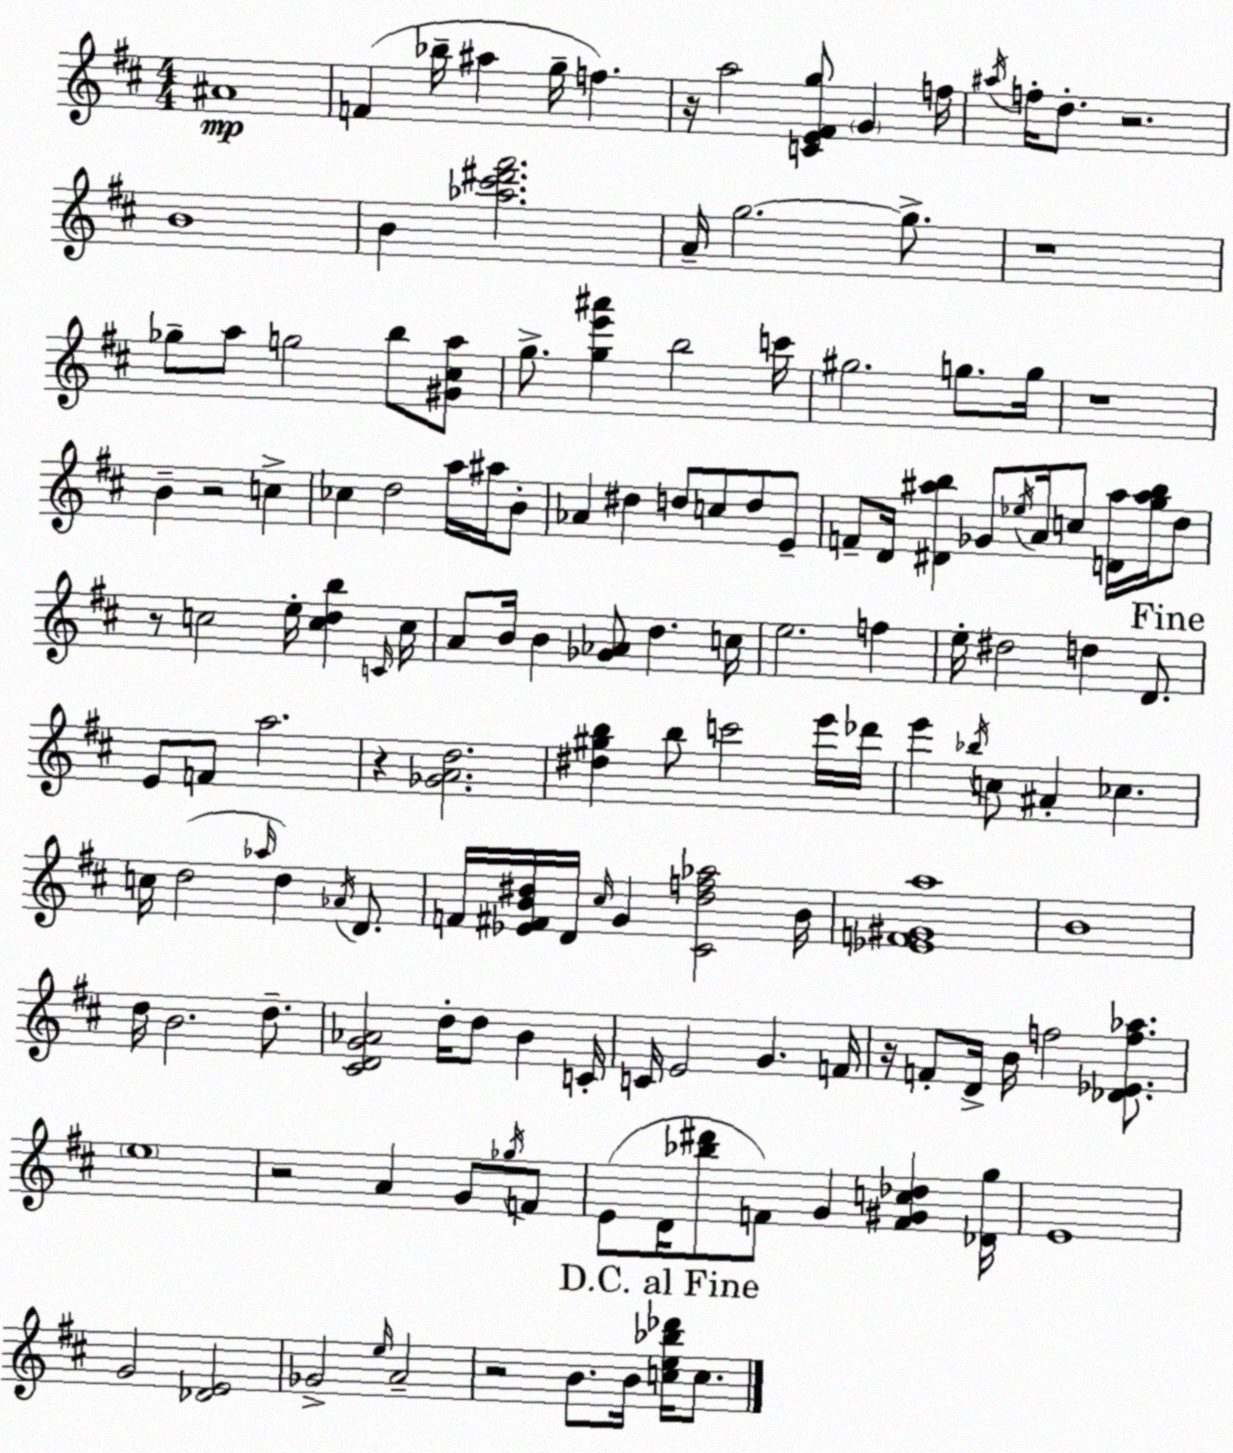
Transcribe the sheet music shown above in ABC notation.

X:1
T:
M:4/4
L:1/8
K:D
!mp!^A8 | (=F2 !tenuto!_b/2 ^a2 !tenuto!g/2 =f3) | z/2 a4 [=CEFg] G2 =f/2 | {/^a/2} .=f/2 .d3/2 z6 |
B8 | B2 [_ac'^d'f']6 | !tenuto!A/2 g6- !accent!g3/2 | z8 |
!tenuto!_g a =g4 b [^Gca] | !accent!g3/2 [ge'^a']2 b4 =c'/2 | ^g6 =g3/2 =g/2 | z8 |
!tenuto!B2 z4 !accent!=c2 | _c2 d4 a/2 ^a/2 .B | _A2 ^d2 =d =c =d !tenuto!E | !tenuto!=F D/2 [^D^ab]2 _G {/_e/2} =A/2 =c [=D^a]/2 [=g^ab]/2 =d |
z =c4 .e/2 [=cdb]2 {=C/2} =c/2 | A B/2 B2 [_G_A] d3 =c/2 | e6 =f2 | .e/2 ^d4 =d2 =D3/2 "^Fine"|
E =F a6 | z2 [_GAd]6 | [^d^gb]2 b =c'4 e'/2 _d'/2 | e'2 {/_b/2} =c .^A2 _c3 |
=c/2 (d4 {_a/2} d2) {/_A/2} D3/2 | =F/2 [_E^FB^d]/2 =D/2 {c/2} G2 [C^d=f_a]4 B/2 | [_E=F^Ga]8 | B8 |
d/2 B6 !tenuto!d3/2 | [CDG_A]4 .d/2 d B2 .=C/2 | =C/2 E4 G3 =F/2 | z/2 .=F !accent!D/2 B/2 =f4 [_D_E=f_a]3/2 |
e8 | z4 A2 G {/_g/2} =F | (E D/2 [_b^d'] =F) G2 [=F^G=c_d]2 [_D=g]/2 | E8 |
G4 [_DE]4 | !accent!_G4 {e/2} !tenuto!A4 | z4 B3/2 B/2 [=ce_b_d']/2 =c3/2 "^D.C. al Fine"|]